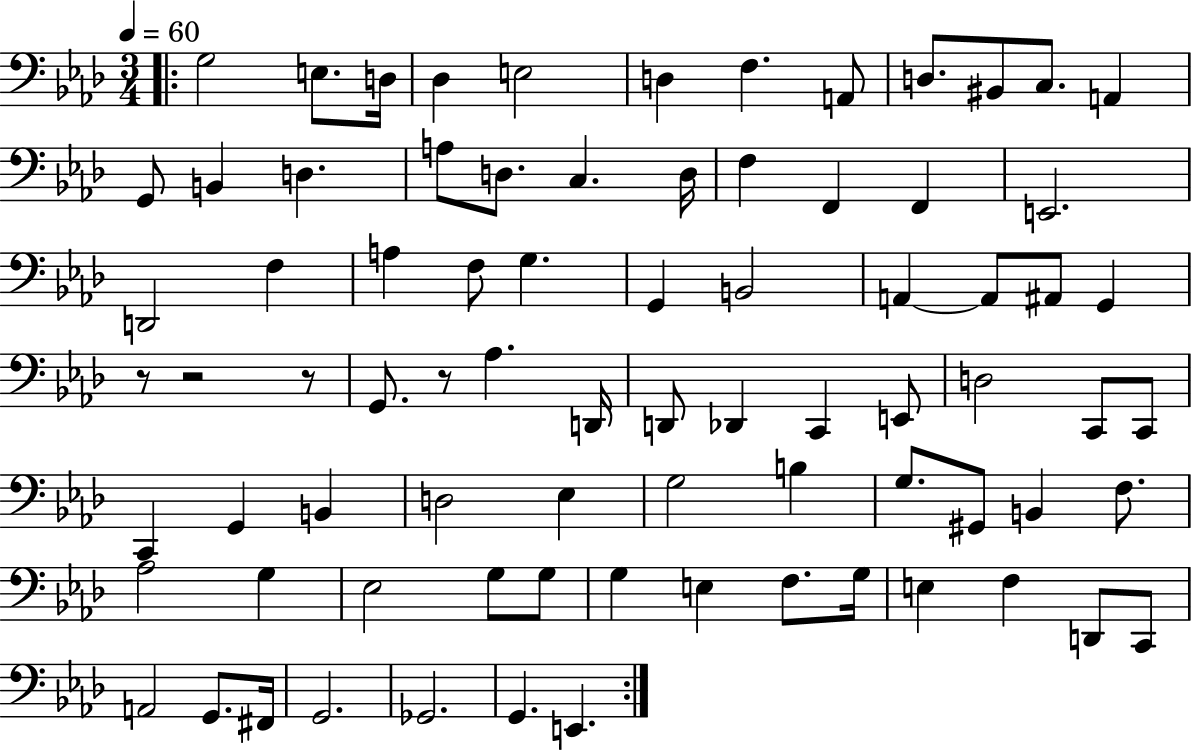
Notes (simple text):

G3/h E3/e. D3/s Db3/q E3/h D3/q F3/q. A2/e D3/e. B#2/e C3/e. A2/q G2/e B2/q D3/q. A3/e D3/e. C3/q. D3/s F3/q F2/q F2/q E2/h. D2/h F3/q A3/q F3/e G3/q. G2/q B2/h A2/q A2/e A#2/e G2/q R/e R/h R/e G2/e. R/e Ab3/q. D2/s D2/e Db2/q C2/q E2/e D3/h C2/e C2/e C2/q G2/q B2/q D3/h Eb3/q G3/h B3/q G3/e. G#2/e B2/q F3/e. Ab3/h G3/q Eb3/h G3/e G3/e G3/q E3/q F3/e. G3/s E3/q F3/q D2/e C2/e A2/h G2/e. F#2/s G2/h. Gb2/h. G2/q. E2/q.